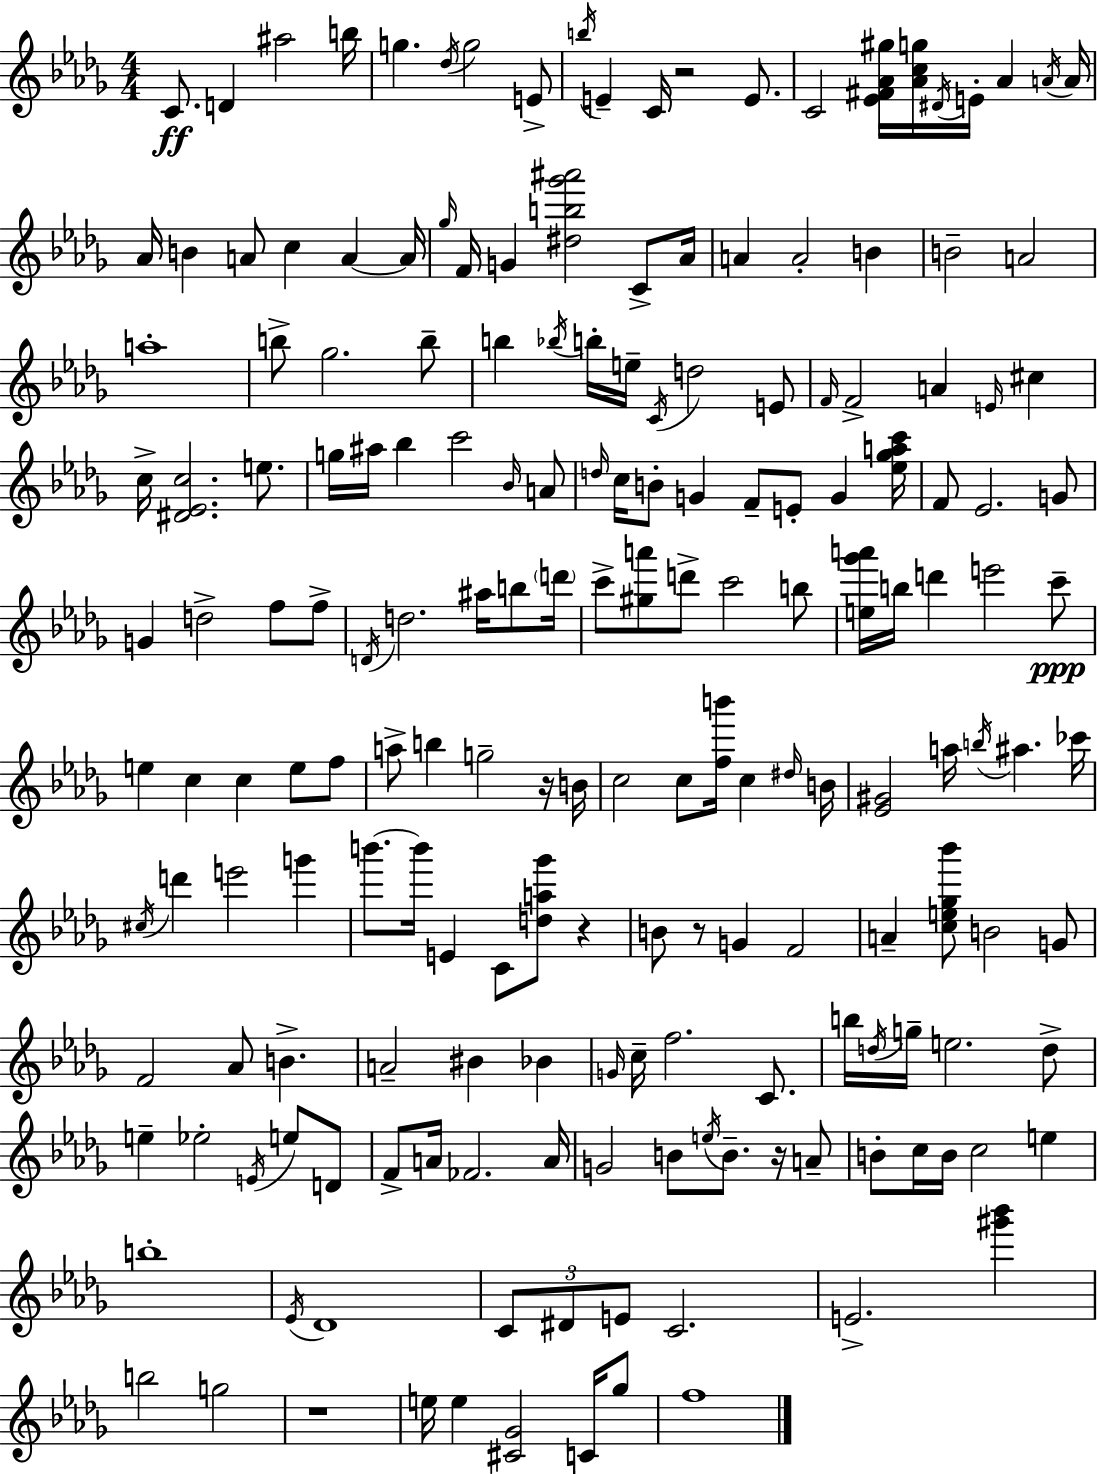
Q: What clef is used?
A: treble